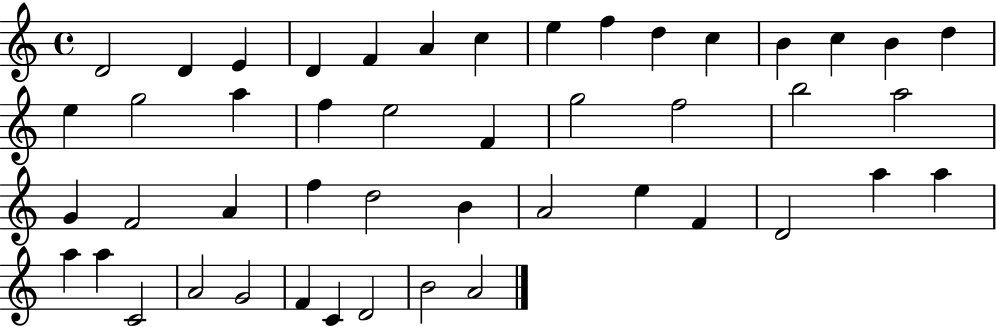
X:1
T:
M:C
L:1/8
K:C
D4 D2 E2 | D2 F2 A2 c2 | e2 f2 d2 c2 | B2 c2 B2 d2 |
e2 g4 a2 | f2 e4 F2 | g4 f4 | b4 a4 |
G2 F4 A2 | f2 d4 B2 | A4 e2 F2 | D4 a2 a2 |
a2 a2 C4 | A4 G4 | F2 C2 D4 | B4 A4 |]